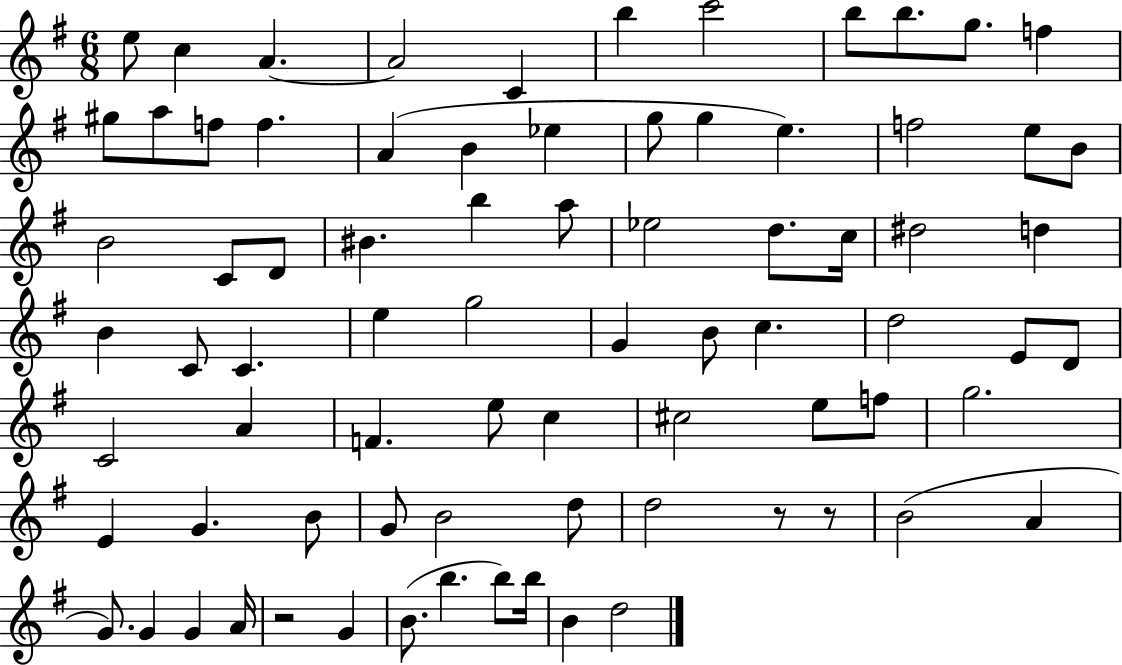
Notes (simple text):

E5/e C5/q A4/q. A4/h C4/q B5/q C6/h B5/e B5/e. G5/e. F5/q G#5/e A5/e F5/e F5/q. A4/q B4/q Eb5/q G5/e G5/q E5/q. F5/h E5/e B4/e B4/h C4/e D4/e B#4/q. B5/q A5/e Eb5/h D5/e. C5/s D#5/h D5/q B4/q C4/e C4/q. E5/q G5/h G4/q B4/e C5/q. D5/h E4/e D4/e C4/h A4/q F4/q. E5/e C5/q C#5/h E5/e F5/e G5/h. E4/q G4/q. B4/e G4/e B4/h D5/e D5/h R/e R/e B4/h A4/q G4/e. G4/q G4/q A4/s R/h G4/q B4/e. B5/q. B5/e B5/s B4/q D5/h